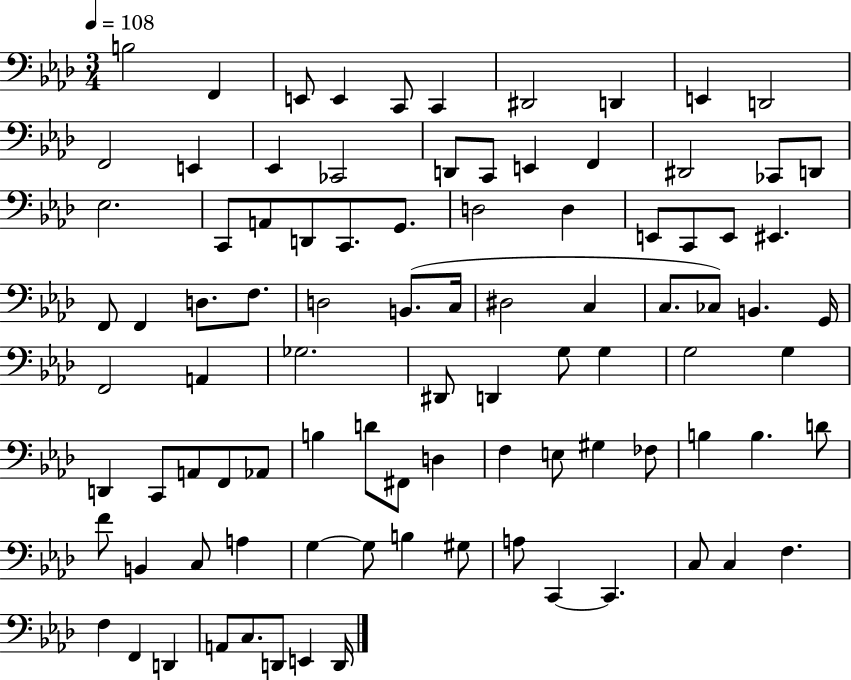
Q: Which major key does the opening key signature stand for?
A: Ab major